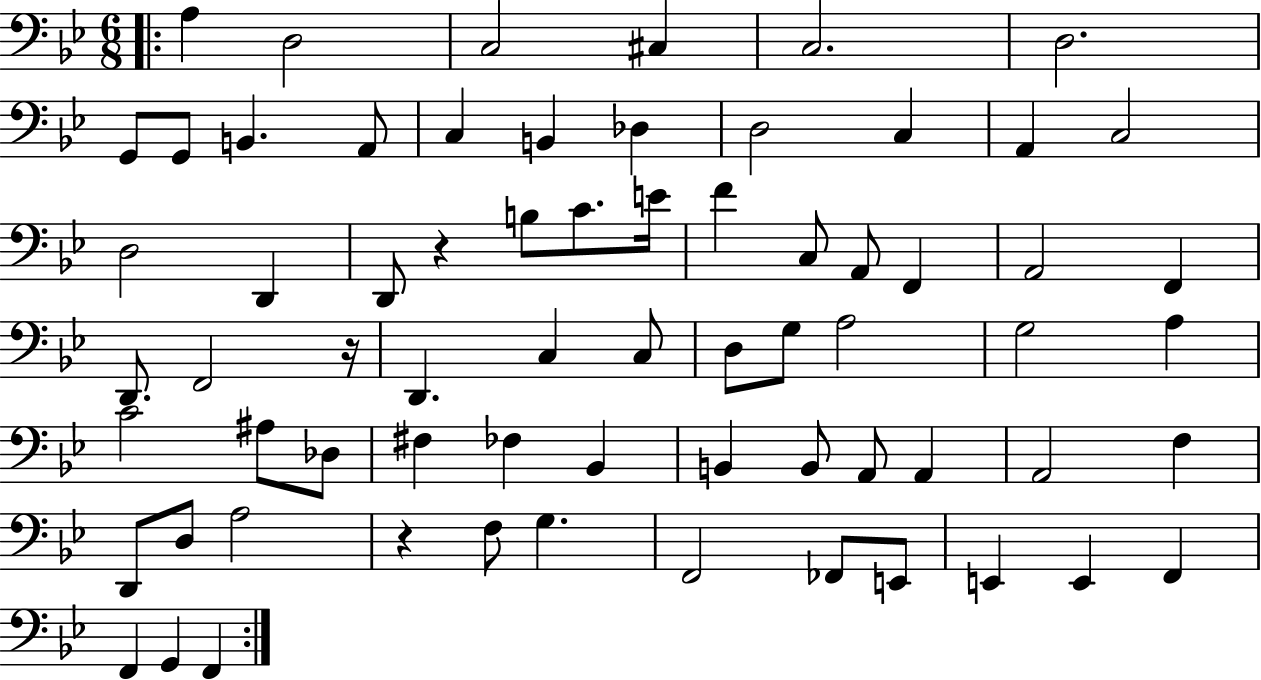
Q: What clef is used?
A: bass